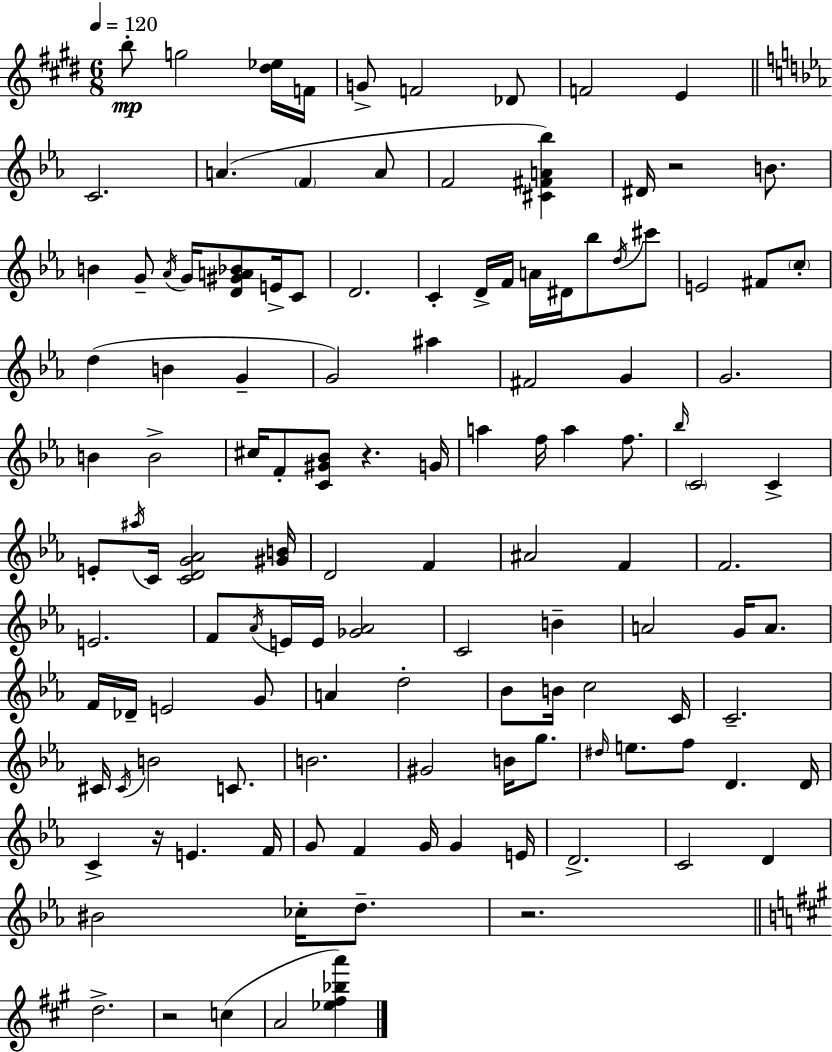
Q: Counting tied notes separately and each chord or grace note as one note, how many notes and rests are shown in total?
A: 125